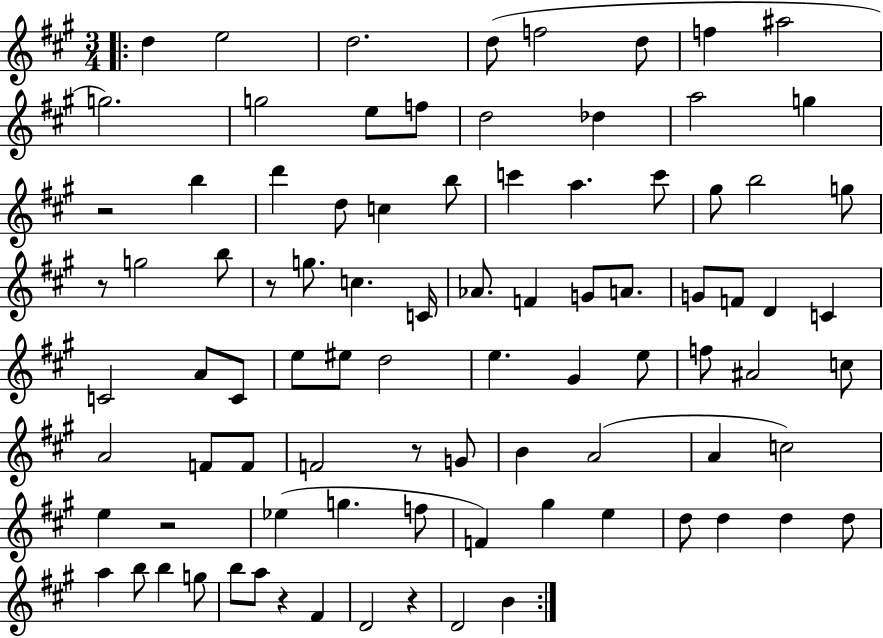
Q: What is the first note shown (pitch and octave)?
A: D5